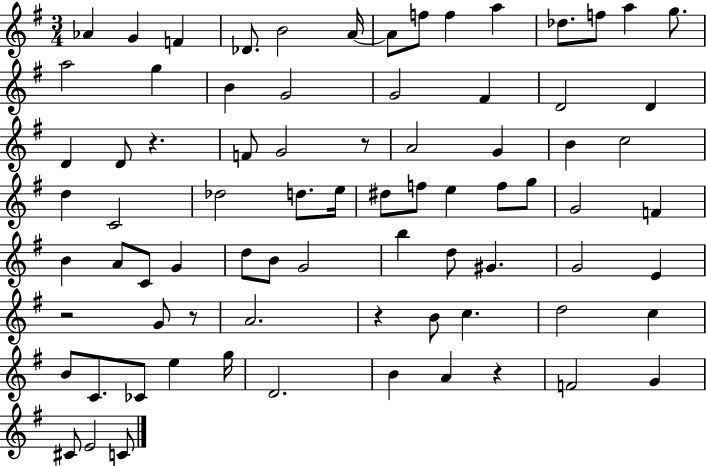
Ab4/q G4/q F4/q Db4/e. B4/h A4/s A4/e F5/e F5/q A5/q Db5/e. F5/e A5/q G5/e. A5/h G5/q B4/q G4/h G4/h F#4/q D4/h D4/q D4/q D4/e R/q. F4/e G4/h R/e A4/h G4/q B4/q C5/h D5/q C4/h Db5/h D5/e. E5/s D#5/e F5/e E5/q F5/e G5/e G4/h F4/q B4/q A4/e C4/e G4/q D5/e B4/e G4/h B5/q D5/e G#4/q. G4/h E4/q R/h G4/e R/e A4/h. R/q B4/e C5/q. D5/h C5/q B4/e C4/e. Cb4/e E5/q G5/s D4/h. B4/q A4/q R/q F4/h G4/q C#4/e E4/h C4/e